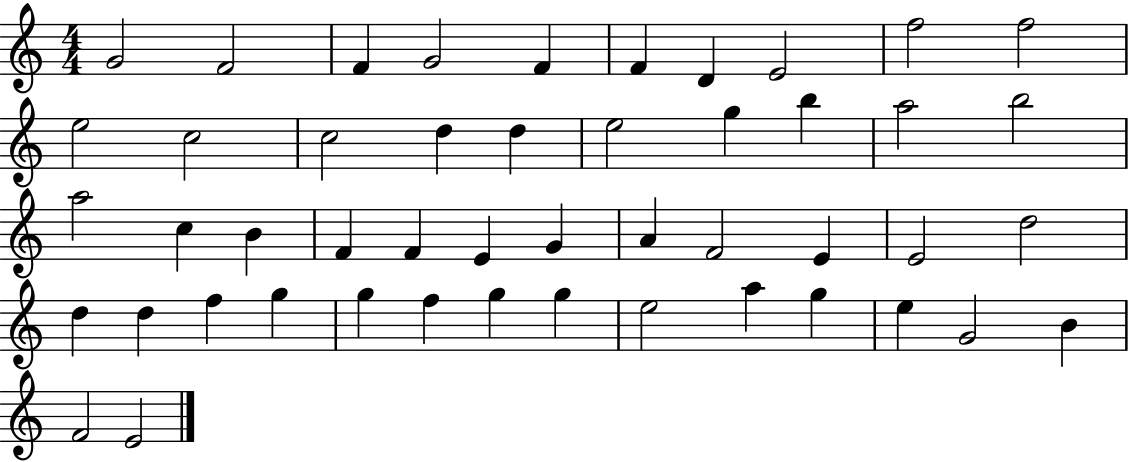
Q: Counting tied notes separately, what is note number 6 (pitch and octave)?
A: F4